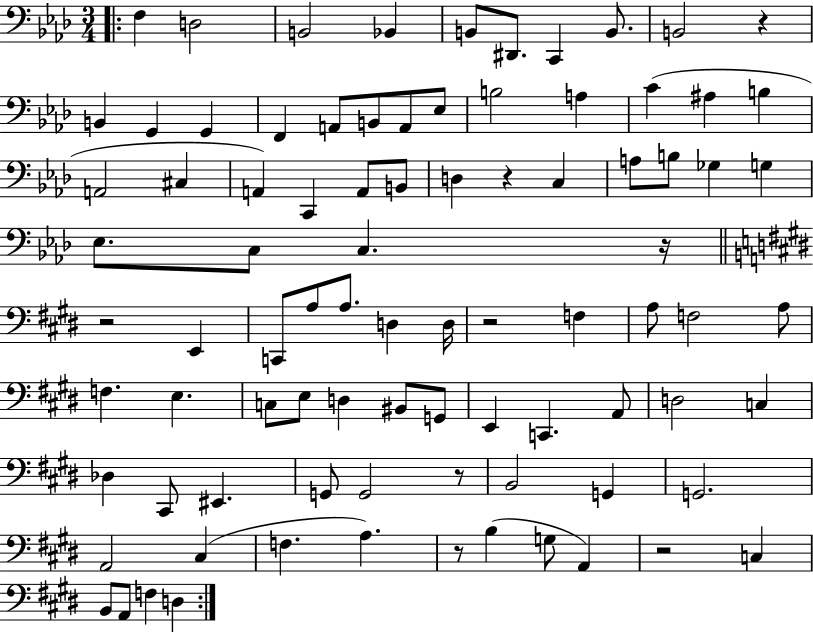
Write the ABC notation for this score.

X:1
T:
M:3/4
L:1/8
K:Ab clef=bass
|: F,2 =D,4 | =B,,4 _B,,2 | =B,, ^D,,3/2 C,,2 =B,,3/2 | =B,,4 z2 |
=B,,2 G,,2 G,,2 | F,,2 =A,, =B,, =A,, E, | =B,4 =A,2 | (C2 ^A,2 =B,2 |
=A,,4 ^C,2 | =A,,2) C,,2 =A,, =B,, | =D,2 z2 C,2 | =A, =B, _G,2 =G,2 |
E,3/2 C, C,3 z/2 ||
K:E clef=bass
z4 E,,2 | =C,, A, A,3/2 =D,2 =D,/2 | z4 =F,2 | A, =F,4 A, |
=F,3 E,3 | =C, E, =D,2 ^B,, =G,, | E,,2 =C,,3 A,, | =D,4 =C,2 |
_D,2 C,, ^E,,3 | =G,, =G,,4 z | B,,4 =G,,2 | =G,,6 |
A,,4 (C,2 | =F,3 A,3) | z (B,2 =G, A,,2) | z4 =C,2 |
B,, A,, =F,2 =D,2 :|